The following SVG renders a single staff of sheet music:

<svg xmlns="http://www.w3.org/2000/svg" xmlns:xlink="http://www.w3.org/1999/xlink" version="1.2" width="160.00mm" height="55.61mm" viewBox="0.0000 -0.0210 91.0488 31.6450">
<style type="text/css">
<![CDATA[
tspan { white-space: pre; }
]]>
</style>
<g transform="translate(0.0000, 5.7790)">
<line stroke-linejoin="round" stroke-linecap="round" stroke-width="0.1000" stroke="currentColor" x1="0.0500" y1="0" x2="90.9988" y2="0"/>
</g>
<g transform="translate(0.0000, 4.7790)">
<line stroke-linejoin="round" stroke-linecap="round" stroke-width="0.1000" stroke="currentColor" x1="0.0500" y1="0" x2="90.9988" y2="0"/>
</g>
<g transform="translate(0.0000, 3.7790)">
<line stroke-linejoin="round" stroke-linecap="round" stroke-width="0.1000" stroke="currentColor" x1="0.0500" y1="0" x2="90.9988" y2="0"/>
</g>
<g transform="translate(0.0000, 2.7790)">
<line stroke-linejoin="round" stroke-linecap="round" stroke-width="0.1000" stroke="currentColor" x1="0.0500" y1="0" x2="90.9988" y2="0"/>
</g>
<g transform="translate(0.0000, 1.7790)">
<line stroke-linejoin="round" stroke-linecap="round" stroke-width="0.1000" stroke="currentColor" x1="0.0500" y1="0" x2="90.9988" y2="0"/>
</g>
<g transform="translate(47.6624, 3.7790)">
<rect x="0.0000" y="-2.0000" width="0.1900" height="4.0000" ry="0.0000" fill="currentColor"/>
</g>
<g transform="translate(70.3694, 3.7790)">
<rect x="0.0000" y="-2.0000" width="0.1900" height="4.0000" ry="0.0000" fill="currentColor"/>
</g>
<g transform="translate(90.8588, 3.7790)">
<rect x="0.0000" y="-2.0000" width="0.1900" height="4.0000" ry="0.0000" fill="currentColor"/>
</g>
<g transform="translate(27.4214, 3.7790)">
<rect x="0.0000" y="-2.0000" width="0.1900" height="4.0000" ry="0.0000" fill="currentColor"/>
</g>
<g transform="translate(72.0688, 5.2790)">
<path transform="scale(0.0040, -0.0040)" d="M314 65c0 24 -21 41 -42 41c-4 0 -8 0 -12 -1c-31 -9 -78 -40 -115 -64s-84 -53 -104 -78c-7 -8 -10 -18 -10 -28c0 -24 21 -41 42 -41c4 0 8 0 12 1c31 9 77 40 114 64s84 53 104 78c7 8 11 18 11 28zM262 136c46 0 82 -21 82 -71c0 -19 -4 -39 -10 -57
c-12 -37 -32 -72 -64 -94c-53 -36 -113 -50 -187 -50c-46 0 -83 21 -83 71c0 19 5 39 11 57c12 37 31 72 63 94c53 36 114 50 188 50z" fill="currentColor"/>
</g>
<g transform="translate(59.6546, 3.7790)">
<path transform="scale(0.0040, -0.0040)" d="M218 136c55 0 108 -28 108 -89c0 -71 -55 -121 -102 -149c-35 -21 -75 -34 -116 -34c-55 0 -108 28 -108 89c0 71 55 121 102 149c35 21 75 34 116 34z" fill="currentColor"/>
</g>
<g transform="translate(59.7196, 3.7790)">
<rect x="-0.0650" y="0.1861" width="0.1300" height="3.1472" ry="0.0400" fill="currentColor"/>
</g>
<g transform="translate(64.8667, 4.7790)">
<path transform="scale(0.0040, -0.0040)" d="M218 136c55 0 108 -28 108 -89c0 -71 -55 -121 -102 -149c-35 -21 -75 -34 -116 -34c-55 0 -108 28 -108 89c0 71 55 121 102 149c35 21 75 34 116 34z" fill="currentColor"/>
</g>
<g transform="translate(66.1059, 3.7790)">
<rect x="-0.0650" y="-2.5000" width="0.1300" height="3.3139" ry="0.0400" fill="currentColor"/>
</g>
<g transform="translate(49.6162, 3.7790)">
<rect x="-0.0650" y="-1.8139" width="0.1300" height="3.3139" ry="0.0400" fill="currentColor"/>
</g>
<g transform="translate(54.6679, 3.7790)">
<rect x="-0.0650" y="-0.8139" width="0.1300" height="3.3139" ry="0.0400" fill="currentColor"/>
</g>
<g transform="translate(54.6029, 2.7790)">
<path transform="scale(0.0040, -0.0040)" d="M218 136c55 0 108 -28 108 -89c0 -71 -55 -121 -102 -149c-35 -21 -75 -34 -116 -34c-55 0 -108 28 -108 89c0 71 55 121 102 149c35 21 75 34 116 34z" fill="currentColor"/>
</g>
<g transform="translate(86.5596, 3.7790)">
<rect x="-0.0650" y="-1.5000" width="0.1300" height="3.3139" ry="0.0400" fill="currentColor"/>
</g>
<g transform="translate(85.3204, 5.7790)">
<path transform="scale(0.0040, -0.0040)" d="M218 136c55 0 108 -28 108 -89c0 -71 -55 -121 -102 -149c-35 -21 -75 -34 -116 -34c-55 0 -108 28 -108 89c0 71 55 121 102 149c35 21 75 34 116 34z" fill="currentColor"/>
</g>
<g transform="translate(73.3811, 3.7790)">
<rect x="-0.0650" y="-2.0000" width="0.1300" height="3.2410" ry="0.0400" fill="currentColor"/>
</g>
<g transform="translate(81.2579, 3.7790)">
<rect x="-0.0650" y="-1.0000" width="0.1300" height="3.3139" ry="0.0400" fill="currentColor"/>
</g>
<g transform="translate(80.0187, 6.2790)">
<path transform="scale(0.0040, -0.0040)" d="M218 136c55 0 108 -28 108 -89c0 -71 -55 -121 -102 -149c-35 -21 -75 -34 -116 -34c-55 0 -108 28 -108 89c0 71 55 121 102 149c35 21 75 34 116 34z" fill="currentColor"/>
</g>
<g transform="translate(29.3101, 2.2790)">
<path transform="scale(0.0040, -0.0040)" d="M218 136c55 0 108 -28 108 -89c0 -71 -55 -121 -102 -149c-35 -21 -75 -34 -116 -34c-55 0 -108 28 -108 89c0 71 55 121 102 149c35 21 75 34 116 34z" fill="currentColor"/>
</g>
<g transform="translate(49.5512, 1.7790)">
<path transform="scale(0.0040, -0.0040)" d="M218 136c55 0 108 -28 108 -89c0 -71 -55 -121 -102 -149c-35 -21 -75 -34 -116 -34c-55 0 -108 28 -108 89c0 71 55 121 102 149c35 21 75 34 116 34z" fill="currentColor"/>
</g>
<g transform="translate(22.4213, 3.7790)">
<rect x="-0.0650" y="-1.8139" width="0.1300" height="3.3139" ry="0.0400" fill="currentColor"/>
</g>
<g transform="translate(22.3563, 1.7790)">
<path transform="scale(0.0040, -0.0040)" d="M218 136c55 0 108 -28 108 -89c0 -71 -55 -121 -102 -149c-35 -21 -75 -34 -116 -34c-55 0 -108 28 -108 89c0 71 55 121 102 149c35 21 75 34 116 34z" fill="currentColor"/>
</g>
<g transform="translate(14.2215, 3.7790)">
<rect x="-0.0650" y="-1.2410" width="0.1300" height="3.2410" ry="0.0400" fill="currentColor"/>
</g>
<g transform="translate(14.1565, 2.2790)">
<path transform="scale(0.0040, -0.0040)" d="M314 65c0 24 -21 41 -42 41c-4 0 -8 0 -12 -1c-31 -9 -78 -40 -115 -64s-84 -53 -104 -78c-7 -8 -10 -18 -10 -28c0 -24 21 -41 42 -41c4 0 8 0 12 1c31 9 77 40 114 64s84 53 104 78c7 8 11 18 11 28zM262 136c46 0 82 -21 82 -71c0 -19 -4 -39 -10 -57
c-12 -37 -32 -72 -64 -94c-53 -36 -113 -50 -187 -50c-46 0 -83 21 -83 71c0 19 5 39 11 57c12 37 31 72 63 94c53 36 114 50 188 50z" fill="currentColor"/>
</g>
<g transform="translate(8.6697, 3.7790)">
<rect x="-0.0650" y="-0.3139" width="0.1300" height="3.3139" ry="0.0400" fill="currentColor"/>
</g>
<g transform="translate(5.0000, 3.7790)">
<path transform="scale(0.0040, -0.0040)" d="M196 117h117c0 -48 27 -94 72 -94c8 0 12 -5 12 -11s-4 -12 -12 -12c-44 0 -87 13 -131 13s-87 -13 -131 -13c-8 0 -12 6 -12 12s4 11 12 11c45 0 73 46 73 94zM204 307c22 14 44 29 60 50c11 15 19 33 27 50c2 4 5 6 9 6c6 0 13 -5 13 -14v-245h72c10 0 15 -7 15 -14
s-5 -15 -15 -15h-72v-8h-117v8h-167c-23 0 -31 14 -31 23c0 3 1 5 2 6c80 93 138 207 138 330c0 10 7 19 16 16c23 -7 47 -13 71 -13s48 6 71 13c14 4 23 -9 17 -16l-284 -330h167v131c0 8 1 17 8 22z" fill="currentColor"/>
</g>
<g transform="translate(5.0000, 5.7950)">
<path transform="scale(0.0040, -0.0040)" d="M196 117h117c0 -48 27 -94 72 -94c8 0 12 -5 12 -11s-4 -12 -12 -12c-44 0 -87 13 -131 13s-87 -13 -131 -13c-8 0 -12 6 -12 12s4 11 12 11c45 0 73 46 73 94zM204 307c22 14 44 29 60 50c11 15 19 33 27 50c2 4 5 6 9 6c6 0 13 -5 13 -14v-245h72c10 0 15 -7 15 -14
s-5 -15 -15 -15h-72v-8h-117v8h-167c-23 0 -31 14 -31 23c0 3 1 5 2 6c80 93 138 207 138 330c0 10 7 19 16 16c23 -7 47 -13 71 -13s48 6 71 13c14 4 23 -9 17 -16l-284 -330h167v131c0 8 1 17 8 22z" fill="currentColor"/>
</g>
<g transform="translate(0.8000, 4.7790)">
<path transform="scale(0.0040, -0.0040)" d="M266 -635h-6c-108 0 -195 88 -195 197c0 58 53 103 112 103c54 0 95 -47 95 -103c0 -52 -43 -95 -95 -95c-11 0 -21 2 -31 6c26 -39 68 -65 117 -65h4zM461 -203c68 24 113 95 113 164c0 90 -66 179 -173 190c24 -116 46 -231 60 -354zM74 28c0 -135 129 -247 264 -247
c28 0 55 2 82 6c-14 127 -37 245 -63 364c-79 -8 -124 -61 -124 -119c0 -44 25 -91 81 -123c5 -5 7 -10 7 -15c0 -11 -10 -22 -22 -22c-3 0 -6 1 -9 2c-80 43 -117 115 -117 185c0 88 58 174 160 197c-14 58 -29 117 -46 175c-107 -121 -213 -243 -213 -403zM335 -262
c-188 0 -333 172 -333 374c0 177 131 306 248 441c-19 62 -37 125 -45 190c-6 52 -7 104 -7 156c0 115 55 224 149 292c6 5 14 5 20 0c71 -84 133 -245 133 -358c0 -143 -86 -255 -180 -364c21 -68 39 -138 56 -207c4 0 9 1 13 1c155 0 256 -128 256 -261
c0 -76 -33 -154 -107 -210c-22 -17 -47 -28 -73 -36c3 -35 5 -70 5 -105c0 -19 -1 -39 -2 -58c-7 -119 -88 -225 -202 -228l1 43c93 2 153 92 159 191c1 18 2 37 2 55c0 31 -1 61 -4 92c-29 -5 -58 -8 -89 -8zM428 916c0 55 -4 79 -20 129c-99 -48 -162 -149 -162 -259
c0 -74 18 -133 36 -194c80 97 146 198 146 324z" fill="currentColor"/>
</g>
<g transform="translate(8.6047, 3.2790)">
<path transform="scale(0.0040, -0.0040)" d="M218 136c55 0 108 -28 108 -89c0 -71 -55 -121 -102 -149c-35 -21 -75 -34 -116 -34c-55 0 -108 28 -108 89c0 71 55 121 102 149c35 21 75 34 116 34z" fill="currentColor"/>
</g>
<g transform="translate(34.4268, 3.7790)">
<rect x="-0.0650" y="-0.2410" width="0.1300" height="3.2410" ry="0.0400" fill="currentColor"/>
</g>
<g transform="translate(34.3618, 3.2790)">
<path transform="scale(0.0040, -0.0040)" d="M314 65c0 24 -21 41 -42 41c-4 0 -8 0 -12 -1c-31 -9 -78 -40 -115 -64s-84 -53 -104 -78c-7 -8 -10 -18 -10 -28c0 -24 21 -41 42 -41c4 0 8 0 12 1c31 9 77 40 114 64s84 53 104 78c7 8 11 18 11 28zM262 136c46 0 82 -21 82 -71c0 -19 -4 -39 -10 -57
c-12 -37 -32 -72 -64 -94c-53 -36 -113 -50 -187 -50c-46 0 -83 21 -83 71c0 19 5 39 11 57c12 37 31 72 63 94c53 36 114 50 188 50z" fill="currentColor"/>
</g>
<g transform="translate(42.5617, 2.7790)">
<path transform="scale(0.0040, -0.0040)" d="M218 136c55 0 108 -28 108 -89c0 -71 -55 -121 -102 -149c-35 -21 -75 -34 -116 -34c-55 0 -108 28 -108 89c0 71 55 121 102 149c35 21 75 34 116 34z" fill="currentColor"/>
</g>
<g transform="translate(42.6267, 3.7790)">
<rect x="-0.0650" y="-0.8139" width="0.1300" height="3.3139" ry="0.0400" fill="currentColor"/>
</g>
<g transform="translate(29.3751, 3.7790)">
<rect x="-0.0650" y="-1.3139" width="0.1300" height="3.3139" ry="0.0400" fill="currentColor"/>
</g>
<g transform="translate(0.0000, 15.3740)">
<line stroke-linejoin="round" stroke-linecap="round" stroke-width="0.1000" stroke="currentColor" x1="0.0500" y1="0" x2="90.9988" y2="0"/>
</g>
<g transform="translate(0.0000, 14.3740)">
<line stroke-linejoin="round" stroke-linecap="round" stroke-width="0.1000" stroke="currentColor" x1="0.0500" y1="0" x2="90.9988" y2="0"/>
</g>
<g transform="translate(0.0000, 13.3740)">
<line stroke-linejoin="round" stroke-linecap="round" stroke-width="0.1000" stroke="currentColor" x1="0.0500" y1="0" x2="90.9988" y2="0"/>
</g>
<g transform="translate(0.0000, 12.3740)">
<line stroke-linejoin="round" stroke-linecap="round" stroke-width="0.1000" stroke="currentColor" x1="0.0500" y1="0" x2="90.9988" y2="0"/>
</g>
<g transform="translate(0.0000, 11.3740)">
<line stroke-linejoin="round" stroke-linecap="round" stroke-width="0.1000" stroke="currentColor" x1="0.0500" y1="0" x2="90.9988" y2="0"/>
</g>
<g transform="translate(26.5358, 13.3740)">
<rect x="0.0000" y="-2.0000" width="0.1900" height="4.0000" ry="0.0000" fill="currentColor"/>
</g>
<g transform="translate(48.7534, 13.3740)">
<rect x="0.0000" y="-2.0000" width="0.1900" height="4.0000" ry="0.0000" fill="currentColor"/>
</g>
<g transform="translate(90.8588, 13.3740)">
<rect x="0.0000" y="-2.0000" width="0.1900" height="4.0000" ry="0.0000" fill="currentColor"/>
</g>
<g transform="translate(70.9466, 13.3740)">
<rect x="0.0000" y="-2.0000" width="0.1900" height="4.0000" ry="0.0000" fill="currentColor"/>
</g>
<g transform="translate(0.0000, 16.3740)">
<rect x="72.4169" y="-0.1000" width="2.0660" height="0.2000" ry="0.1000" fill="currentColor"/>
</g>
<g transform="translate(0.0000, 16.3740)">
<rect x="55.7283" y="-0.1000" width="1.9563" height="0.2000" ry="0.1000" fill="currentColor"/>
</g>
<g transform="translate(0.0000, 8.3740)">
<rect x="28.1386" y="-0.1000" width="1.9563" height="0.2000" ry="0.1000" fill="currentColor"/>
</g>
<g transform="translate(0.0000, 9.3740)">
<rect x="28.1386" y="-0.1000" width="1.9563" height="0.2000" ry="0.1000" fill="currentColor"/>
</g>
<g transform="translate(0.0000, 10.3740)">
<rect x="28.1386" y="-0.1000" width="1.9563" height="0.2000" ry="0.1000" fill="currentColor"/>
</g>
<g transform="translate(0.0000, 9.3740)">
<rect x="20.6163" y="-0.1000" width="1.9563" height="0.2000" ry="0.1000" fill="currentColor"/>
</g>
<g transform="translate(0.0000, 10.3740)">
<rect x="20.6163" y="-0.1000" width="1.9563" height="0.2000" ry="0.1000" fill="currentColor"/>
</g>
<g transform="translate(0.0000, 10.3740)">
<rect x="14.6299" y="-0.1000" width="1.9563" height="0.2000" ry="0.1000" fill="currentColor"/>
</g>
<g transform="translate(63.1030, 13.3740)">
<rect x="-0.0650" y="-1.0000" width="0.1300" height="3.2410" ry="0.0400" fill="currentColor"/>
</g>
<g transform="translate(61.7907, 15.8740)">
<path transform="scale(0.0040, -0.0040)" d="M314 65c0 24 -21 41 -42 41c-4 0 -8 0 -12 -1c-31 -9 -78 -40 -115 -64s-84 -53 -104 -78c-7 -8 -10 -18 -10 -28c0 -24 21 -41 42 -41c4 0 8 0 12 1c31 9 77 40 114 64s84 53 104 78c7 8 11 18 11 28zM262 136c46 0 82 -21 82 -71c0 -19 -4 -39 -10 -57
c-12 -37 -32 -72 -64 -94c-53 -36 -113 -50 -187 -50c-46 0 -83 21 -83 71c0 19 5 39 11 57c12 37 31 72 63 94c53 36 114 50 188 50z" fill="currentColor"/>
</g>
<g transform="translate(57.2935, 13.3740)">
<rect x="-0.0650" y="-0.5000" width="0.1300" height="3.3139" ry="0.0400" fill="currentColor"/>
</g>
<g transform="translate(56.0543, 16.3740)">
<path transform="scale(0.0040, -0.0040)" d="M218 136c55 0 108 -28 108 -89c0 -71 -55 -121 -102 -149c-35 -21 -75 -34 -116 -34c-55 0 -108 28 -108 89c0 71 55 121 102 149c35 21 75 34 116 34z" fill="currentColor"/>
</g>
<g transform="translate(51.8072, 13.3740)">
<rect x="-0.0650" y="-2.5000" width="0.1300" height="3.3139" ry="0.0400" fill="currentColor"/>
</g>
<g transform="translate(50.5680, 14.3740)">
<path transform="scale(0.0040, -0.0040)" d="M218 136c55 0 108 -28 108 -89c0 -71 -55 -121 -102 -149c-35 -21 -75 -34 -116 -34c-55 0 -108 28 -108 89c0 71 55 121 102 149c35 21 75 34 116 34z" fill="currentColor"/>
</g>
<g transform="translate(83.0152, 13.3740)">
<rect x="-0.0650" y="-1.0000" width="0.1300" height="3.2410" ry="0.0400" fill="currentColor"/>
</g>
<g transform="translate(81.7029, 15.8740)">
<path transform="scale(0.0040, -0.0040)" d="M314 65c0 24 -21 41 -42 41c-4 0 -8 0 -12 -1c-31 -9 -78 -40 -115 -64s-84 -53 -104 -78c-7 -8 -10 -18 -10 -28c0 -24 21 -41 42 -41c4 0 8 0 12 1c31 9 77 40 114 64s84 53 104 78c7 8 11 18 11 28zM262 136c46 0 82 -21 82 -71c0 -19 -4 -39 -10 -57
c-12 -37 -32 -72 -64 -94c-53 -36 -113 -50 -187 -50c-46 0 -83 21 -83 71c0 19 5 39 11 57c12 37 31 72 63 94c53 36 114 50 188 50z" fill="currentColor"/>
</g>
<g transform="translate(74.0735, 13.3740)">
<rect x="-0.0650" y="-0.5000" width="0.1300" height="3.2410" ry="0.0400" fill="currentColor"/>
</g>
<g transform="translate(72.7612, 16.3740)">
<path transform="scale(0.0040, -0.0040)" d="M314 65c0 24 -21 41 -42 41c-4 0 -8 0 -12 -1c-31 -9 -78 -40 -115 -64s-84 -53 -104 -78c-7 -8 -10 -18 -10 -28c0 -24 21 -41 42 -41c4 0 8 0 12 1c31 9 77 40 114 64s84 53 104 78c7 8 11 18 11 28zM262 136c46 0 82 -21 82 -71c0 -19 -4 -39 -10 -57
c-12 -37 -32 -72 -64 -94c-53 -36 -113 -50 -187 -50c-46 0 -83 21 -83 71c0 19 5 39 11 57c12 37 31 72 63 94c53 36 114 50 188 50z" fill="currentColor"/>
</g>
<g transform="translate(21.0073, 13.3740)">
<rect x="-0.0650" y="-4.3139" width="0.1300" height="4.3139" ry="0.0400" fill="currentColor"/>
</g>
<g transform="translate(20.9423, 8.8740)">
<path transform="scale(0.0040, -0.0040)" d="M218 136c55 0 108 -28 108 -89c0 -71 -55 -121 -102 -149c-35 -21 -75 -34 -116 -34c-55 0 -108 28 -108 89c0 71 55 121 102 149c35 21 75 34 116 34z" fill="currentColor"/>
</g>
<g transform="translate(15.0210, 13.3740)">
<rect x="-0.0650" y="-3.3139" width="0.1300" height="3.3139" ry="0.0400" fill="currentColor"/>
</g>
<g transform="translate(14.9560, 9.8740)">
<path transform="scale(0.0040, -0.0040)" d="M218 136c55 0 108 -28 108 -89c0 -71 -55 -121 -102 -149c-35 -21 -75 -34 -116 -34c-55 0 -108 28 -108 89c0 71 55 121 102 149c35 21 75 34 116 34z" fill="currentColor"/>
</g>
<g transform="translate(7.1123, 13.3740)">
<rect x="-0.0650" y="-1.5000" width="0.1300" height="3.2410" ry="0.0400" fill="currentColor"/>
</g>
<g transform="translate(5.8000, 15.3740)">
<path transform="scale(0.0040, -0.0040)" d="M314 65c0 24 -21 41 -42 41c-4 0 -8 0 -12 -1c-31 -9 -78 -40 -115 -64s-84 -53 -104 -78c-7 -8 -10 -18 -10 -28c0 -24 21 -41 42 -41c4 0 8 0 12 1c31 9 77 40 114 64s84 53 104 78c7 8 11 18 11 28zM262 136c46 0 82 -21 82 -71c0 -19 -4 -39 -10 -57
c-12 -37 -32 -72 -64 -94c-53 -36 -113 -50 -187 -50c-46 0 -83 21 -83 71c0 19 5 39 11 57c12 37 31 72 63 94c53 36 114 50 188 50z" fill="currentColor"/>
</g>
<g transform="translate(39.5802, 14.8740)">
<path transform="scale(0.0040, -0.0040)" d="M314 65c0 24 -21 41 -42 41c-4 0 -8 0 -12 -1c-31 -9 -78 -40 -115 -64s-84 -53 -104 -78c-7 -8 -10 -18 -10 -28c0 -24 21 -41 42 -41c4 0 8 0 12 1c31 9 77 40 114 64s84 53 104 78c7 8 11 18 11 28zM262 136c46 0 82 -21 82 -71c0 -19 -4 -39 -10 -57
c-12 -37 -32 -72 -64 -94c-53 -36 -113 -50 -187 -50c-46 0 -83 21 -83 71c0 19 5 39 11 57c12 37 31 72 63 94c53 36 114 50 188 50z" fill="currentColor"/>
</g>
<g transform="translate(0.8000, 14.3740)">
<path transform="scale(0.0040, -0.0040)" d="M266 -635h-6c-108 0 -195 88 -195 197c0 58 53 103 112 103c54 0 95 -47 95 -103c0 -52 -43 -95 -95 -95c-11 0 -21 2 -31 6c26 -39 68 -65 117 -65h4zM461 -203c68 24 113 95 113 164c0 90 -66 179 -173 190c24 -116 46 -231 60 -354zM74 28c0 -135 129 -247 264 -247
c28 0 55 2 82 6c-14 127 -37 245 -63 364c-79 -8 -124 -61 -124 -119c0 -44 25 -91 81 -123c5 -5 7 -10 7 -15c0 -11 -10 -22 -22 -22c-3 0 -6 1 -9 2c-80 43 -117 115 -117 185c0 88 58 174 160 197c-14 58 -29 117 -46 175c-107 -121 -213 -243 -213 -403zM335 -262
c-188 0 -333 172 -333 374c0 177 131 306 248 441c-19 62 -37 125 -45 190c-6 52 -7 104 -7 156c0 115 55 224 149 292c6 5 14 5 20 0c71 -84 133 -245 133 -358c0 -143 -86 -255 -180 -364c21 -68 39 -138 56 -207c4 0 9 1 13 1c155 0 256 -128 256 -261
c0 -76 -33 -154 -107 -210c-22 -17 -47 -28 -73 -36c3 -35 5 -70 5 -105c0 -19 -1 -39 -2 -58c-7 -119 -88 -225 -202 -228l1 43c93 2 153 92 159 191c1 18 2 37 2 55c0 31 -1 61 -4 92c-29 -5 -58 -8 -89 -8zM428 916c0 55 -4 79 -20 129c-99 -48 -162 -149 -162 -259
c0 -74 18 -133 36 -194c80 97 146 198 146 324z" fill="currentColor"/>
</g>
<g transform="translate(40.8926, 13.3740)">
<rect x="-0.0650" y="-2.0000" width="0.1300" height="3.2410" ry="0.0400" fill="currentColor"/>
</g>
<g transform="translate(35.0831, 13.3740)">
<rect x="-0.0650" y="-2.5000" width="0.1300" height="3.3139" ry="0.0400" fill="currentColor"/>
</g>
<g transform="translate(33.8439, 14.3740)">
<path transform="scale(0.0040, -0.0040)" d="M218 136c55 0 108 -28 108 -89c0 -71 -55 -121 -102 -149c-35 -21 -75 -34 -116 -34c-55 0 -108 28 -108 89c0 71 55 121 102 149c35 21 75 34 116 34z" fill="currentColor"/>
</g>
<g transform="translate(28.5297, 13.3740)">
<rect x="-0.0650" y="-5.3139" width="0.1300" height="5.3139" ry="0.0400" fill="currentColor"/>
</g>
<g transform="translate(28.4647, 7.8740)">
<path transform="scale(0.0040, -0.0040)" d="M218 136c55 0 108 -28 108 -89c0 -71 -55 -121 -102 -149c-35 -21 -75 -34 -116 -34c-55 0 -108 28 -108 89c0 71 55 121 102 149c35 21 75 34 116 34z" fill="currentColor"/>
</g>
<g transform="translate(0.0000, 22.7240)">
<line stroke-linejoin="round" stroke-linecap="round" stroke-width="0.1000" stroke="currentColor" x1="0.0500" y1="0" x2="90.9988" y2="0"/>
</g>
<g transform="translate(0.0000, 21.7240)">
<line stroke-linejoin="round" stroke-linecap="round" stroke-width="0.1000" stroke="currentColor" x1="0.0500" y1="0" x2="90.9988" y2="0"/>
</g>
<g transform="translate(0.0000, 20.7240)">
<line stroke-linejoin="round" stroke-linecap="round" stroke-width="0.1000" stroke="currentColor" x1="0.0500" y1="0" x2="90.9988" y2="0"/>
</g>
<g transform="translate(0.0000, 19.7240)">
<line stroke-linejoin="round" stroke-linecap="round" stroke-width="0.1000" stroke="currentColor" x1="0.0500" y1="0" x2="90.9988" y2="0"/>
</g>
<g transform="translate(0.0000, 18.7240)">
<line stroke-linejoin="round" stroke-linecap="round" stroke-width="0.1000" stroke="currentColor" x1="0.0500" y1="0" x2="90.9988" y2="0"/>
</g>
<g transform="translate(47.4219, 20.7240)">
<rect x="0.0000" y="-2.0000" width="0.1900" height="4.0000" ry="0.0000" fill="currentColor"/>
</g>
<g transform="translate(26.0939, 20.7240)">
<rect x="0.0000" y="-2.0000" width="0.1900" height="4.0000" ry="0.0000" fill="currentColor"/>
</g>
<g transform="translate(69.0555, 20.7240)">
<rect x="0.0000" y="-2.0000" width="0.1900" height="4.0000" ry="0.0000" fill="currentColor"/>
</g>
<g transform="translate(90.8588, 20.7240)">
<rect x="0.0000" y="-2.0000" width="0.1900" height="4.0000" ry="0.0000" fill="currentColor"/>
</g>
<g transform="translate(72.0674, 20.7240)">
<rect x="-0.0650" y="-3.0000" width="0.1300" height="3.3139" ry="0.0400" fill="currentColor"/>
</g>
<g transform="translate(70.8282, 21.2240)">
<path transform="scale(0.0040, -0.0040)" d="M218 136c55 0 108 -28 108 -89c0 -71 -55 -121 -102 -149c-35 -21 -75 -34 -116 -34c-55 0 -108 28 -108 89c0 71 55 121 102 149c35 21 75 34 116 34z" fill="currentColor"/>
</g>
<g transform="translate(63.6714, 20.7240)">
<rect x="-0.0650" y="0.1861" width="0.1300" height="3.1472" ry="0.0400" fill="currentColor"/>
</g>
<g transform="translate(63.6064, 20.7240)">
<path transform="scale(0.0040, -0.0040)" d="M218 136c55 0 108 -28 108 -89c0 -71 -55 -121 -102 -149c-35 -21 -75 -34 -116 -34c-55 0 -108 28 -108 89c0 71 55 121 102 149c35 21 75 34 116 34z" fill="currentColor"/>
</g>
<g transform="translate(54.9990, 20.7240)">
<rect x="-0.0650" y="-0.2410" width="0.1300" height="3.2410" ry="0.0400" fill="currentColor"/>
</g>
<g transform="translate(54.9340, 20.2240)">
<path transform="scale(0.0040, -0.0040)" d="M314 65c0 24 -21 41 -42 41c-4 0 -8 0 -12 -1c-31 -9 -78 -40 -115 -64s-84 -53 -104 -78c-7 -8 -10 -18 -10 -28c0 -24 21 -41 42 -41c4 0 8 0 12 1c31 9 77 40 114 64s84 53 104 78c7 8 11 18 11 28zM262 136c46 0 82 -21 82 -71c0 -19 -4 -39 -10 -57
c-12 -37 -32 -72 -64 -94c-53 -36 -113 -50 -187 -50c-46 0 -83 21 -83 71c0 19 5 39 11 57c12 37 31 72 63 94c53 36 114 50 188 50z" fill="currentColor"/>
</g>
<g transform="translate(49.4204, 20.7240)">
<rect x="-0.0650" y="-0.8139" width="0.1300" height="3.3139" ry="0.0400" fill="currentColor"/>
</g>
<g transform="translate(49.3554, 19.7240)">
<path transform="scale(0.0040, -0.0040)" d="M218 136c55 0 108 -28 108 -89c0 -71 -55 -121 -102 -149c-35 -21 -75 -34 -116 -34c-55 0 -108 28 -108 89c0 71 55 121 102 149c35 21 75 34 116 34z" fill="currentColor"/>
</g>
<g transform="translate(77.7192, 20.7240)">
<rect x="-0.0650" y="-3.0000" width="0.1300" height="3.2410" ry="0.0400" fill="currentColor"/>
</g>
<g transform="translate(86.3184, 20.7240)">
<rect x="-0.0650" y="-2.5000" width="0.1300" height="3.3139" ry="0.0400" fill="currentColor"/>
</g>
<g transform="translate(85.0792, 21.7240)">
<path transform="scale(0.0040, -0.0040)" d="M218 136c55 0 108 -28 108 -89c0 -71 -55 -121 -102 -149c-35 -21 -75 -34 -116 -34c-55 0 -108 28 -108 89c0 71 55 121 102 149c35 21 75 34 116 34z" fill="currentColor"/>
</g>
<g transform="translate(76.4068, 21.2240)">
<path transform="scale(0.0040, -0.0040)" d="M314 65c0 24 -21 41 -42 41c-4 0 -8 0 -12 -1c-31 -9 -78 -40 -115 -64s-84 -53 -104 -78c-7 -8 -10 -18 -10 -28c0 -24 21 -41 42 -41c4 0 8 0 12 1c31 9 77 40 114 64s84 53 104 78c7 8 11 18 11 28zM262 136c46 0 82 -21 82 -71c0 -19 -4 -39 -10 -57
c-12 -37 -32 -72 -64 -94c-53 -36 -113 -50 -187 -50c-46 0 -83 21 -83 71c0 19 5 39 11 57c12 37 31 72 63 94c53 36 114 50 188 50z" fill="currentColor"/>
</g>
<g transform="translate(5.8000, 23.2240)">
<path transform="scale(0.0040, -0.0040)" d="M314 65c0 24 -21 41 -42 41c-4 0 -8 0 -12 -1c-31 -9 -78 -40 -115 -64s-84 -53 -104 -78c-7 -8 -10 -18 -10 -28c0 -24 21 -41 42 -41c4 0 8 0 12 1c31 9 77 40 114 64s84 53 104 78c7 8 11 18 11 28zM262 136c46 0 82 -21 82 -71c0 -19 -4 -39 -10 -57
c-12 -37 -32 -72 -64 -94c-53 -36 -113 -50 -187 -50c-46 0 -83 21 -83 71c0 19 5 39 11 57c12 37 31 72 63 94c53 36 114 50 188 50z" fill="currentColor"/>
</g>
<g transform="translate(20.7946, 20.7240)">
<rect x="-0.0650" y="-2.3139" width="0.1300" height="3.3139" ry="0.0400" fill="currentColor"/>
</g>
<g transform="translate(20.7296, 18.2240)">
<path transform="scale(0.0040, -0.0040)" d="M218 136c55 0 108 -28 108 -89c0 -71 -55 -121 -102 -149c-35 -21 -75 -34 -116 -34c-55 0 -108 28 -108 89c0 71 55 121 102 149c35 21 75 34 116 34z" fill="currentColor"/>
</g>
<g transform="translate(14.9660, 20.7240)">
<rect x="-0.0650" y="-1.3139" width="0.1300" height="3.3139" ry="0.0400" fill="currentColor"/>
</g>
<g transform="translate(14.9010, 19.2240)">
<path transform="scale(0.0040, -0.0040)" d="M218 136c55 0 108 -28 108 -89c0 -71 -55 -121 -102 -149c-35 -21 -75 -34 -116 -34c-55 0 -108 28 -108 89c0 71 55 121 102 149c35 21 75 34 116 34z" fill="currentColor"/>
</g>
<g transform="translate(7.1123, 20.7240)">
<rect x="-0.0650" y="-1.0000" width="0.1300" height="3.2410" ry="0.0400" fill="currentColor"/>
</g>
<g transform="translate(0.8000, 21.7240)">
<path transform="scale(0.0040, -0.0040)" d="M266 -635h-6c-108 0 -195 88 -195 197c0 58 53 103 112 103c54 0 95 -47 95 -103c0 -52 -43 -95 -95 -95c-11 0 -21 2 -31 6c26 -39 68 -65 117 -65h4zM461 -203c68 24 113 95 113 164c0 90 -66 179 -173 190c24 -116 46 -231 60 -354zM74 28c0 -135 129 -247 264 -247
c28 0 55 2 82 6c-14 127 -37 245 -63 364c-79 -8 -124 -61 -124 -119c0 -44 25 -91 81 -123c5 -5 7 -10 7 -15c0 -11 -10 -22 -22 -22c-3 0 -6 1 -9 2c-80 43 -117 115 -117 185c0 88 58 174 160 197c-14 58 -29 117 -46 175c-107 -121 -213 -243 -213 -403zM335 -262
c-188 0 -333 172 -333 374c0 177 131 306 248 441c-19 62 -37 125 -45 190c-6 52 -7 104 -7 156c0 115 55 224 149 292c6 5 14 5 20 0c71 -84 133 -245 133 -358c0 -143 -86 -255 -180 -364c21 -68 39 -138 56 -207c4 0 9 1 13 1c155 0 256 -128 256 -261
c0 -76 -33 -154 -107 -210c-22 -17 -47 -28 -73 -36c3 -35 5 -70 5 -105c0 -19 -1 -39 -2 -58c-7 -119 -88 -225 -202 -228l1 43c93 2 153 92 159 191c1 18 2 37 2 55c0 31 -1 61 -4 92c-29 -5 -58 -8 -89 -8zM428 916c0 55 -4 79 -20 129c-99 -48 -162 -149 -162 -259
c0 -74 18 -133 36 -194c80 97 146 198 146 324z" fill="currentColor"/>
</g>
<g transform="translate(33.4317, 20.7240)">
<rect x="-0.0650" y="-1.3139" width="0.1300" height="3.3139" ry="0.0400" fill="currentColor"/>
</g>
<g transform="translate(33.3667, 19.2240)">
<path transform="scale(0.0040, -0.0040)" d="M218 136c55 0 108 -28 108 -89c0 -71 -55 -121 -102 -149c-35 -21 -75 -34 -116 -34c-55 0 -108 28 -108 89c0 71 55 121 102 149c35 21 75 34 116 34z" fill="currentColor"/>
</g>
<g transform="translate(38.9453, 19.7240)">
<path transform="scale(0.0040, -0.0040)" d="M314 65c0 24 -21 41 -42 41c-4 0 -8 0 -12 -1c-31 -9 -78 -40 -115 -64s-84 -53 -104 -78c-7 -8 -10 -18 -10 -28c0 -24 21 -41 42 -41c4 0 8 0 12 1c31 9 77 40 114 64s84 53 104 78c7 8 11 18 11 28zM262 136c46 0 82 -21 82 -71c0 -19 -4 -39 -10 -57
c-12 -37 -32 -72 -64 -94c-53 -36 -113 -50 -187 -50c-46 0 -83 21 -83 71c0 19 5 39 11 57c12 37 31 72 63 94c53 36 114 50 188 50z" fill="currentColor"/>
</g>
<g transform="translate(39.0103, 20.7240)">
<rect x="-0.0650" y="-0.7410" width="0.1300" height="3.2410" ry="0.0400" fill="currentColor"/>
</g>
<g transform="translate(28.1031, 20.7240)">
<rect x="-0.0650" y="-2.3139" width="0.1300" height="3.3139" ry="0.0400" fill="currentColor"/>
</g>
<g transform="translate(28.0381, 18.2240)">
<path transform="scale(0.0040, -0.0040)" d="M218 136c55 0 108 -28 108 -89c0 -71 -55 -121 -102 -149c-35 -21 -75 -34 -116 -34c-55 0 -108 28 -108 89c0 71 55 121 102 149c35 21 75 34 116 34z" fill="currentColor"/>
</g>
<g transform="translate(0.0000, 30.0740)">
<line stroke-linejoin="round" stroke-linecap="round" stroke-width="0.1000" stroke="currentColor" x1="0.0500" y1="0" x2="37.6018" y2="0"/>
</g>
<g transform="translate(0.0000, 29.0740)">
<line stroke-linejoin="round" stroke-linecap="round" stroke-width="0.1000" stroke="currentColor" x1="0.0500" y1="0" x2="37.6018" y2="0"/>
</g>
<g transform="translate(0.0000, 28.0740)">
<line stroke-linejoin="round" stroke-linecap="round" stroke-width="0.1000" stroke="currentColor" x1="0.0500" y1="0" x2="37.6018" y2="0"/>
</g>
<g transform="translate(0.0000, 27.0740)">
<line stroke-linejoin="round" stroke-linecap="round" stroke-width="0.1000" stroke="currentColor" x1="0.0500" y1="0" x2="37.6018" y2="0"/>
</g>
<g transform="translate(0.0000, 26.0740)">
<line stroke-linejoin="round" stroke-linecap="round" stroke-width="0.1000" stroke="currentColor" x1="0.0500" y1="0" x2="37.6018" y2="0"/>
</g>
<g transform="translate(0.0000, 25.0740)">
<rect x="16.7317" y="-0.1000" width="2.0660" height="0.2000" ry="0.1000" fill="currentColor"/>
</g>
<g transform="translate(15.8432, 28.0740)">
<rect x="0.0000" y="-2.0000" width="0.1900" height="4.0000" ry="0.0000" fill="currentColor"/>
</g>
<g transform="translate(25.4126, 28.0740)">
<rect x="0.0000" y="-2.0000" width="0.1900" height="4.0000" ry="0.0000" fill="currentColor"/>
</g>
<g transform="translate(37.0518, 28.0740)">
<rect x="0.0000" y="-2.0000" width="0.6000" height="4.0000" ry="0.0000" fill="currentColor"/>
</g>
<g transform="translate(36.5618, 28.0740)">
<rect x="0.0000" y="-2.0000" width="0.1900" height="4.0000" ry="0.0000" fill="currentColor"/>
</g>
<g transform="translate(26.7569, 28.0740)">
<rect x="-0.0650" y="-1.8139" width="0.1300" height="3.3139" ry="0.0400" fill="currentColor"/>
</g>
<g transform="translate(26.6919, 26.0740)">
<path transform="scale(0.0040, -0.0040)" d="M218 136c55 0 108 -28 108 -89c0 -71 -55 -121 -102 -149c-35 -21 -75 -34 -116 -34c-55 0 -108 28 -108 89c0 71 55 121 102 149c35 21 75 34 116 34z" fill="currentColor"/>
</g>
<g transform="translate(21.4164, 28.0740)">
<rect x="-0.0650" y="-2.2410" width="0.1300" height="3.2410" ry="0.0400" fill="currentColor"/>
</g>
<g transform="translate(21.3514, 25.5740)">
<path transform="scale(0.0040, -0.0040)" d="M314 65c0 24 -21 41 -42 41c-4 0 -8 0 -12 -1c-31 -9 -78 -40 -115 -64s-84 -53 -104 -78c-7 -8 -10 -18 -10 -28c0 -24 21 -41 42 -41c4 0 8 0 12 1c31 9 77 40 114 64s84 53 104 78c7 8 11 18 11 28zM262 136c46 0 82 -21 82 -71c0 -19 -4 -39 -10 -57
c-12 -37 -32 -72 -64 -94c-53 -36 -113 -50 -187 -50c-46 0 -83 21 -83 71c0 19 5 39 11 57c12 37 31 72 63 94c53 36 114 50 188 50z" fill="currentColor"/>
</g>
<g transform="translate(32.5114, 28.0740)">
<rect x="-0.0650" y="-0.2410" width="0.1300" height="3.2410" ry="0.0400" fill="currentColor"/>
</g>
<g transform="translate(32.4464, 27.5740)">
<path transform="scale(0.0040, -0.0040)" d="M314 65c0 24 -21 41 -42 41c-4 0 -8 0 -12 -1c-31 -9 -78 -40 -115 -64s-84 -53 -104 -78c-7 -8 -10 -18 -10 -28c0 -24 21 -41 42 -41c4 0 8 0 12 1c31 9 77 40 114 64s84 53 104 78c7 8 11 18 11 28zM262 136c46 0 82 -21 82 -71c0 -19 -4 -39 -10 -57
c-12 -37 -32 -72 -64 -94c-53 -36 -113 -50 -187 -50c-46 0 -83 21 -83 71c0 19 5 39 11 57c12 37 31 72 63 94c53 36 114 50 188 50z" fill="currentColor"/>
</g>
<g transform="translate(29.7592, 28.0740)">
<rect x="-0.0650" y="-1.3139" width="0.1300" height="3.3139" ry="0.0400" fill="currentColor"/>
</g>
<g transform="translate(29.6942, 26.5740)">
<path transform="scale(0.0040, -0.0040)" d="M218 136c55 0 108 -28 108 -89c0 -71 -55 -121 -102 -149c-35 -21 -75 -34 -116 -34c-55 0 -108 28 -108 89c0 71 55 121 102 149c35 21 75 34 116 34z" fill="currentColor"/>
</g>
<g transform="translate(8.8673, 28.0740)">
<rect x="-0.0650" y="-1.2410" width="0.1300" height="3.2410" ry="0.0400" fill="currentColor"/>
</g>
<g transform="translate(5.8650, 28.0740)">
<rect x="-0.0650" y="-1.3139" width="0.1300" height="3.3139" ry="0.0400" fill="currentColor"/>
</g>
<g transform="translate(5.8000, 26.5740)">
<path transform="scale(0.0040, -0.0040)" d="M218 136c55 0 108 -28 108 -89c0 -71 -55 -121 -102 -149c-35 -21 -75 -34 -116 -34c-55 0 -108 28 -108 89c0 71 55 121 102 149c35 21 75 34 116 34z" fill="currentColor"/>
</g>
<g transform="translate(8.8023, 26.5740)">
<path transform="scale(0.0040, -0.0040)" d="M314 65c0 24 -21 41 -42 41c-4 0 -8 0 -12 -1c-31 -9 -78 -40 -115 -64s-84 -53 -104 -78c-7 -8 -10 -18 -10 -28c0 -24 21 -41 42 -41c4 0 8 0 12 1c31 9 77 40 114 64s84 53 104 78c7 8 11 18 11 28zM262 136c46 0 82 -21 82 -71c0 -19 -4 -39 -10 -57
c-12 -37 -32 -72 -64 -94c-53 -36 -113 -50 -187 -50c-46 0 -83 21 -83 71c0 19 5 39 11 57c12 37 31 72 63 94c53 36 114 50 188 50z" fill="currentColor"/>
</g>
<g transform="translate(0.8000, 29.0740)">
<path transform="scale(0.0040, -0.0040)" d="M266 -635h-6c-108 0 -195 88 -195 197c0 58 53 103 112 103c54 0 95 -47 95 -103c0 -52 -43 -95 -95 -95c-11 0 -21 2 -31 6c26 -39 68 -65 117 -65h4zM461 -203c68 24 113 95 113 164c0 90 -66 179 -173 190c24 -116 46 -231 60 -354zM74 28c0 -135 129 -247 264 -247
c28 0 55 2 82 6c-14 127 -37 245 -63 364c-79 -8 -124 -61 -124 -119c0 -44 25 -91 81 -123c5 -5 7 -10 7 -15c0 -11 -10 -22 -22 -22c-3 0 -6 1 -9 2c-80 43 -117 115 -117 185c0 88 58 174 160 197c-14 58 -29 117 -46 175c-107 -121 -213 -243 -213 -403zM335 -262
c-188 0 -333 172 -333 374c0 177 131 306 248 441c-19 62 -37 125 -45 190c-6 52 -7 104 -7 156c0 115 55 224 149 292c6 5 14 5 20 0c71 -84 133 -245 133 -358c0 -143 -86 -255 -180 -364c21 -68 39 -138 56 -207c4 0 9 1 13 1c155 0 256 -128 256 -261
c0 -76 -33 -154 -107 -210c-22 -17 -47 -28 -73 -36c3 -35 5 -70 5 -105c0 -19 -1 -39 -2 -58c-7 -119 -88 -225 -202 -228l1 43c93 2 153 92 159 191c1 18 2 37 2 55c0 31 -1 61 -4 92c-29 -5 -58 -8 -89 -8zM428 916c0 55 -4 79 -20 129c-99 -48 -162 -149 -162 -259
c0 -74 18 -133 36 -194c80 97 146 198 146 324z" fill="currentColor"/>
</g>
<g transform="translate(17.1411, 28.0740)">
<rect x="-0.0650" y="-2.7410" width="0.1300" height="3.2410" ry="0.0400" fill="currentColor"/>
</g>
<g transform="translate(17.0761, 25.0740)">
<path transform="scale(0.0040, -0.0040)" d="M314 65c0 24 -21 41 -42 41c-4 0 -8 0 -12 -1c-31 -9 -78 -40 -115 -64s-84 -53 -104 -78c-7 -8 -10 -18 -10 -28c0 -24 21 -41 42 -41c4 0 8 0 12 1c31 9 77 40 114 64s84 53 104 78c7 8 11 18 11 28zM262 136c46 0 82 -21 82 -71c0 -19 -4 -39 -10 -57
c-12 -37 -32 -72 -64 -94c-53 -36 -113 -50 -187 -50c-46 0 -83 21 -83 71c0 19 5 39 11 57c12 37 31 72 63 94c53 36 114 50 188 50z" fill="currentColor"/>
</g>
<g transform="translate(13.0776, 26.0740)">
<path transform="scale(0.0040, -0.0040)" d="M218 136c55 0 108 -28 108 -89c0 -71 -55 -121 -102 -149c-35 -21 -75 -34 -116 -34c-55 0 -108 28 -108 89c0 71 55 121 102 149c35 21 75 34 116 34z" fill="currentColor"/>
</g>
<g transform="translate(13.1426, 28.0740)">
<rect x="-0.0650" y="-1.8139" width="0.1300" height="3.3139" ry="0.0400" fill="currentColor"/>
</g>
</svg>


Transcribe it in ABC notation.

X:1
T:
M:4/4
L:1/8
K:C
c2 e4 f2 | e2 c4 d2 | f2 d2 B2 G2 | F4 D2 E2 |
E4 b2 d'2 | f'2 G2 F4 | G2 C2 D4 | C4 D4 |
D4 e2 g2 | g2 e2 d4 | d2 c4 B2 | A2 A4 G2 |
e2 e4 f2 | a4 g4 | f2 e2 c4 |]